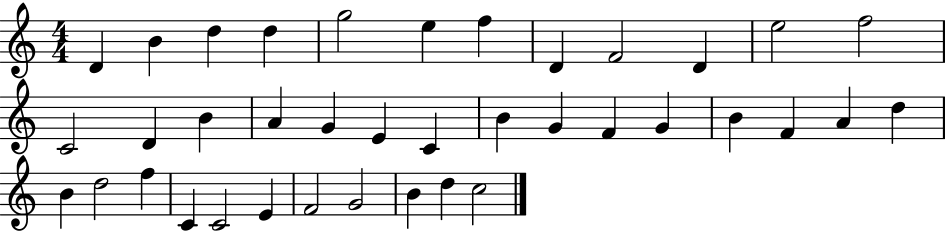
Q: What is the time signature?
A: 4/4